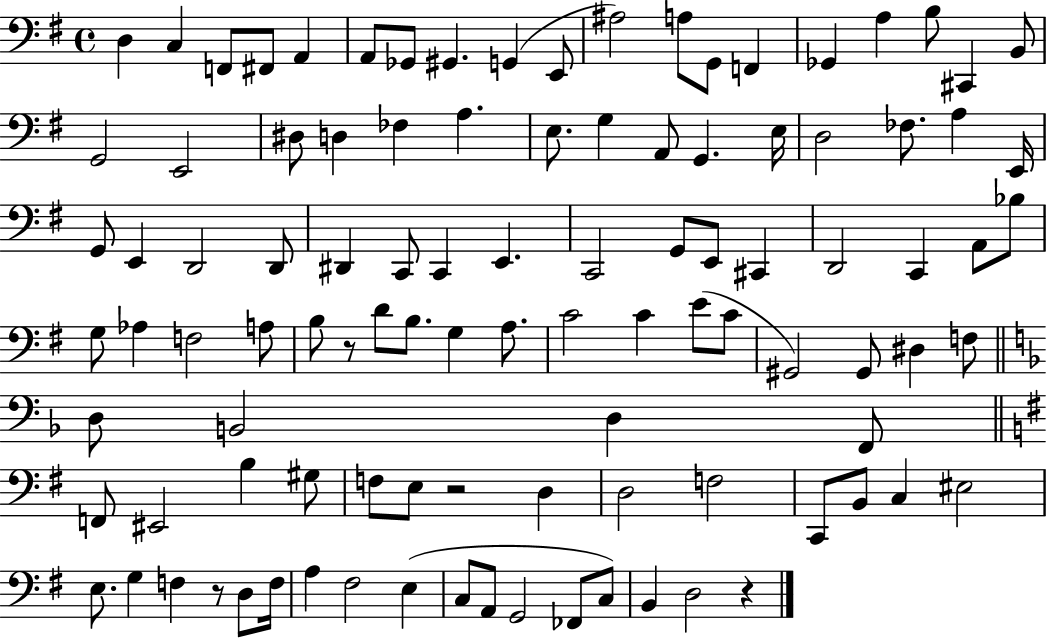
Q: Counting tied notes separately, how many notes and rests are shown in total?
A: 103